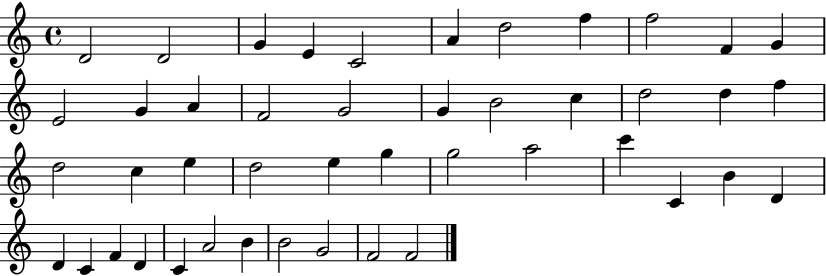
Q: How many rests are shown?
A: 0